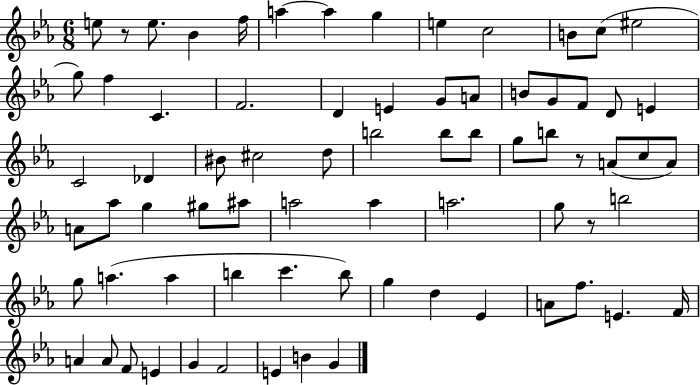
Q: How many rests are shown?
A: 3